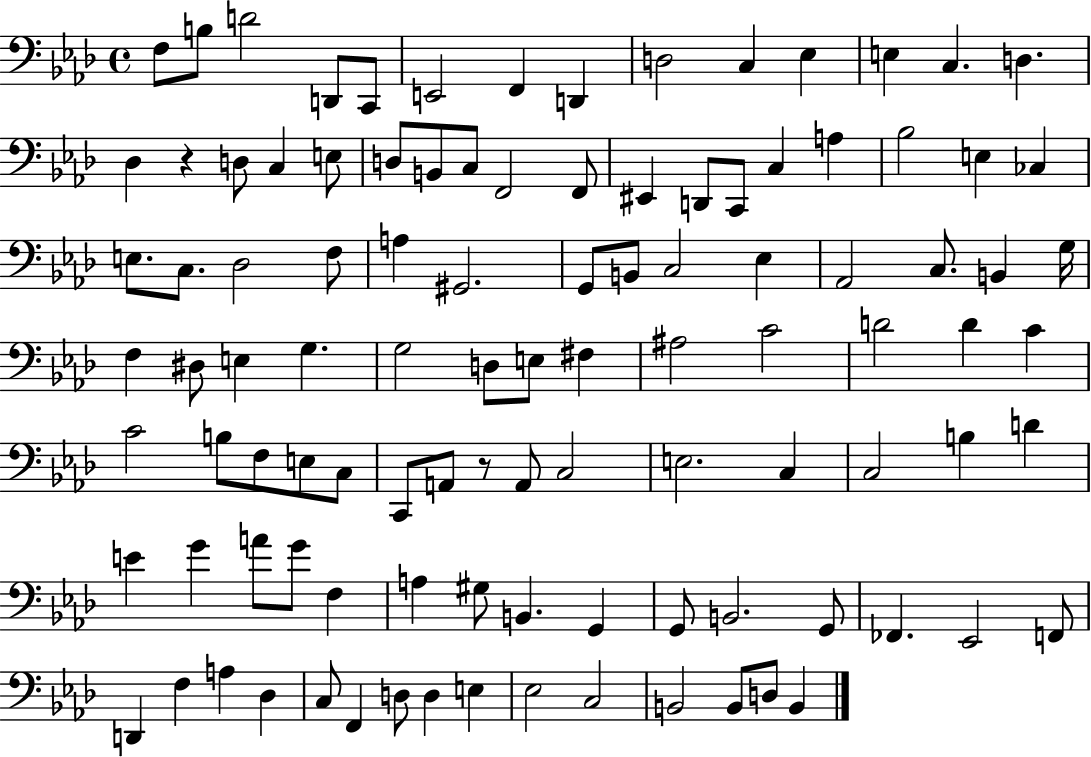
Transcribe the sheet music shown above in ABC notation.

X:1
T:
M:C
L:1/8
K:Ab clef=bass
F, =B, =D4 =D,, C,, | =E,,4 F,,2 =D,,2 | =D,4 C,2 E,2 | =E,2 C,3 =D,3 |
D,2 z2 =D, C,2 =E, | =D, =B,, C, F,,4 F,, | ^E,,2 =D,, C,, C,2 =A,2 | B,4 =E,2 _C,2 |
=E,3/2 C,3/2 D,4 F, | =A,2 ^G,,6 | G,, =B,, C,4 E,2 | A,,4 C,3/2 =B,,2 G,/2 |
F,2 ^D, =E,2 G,3 | G,4 =D, =E, ^F,2 | ^A,4 C4 | =D4 =D2 C2 |
C4 =B, F, =E, C, | C,, =A,, z =A,, C,4 | =E,6 C,2 | C,4 =B,2 =D2 |
=E2 G2 =A G F,2 | =A,2 ^G, =B,,3 =G,,2 | G,, =B,,6 G,, | _F,,3 E,,4 =F,, |
=D,,2 F,2 =A,2 _D,2 | C, F,,2 =D, =D,2 =E,2 | E,4 C,4 | =B,,4 =B,, =D, =B,,2 |]